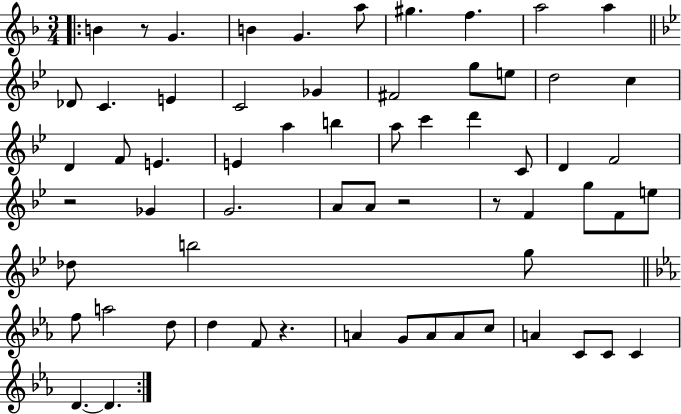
X:1
T:
M:3/4
L:1/8
K:F
|: =B2 z G3 | =B2 G3 a | ^g3 f3 | a4 a2 ||
K:Bb
_D C3 =E2 | C4 _G2 | ^F4 g =e | d4 c2 |
D2 F =E3 | =E2 a2 =b2 | a c'2 d'2 C | D2 F4 |
z4 _G2 | G6 | A A z4 | z F2 g F =e |
_d =b4 g ||
K:Eb
f =a4 d | d2 F z3 | =A2 G =A =A c | =A2 C C C2 |
D3- D3 :|